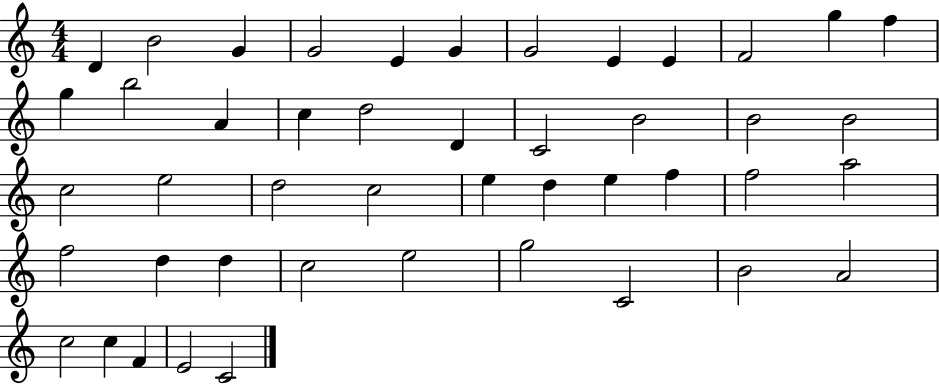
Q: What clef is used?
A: treble